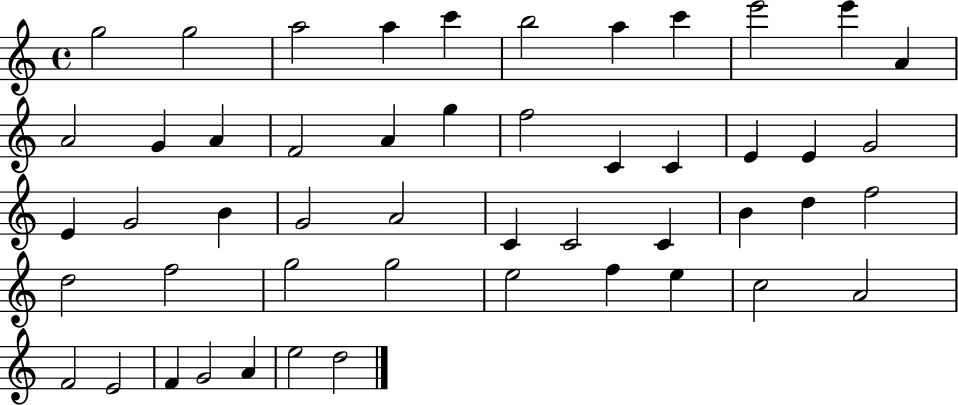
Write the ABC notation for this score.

X:1
T:
M:C
L:1/8
K:C
g4 g4 | a4 a2 c'2 | b4 a2 c'2 | e'4 e'2 A2 |
A4 G2 A2 | F4 A2 g2 | f4 C2 C2 | E2 E2 G4 |
E2 G4 B2 | G4 A4 | C2 C4 C2 | B2 d2 f4 |
d4 f4 | g4 g4 | e4 f2 e2 | c4 A4 |
F4 E4 | F2 G4 A2 | e4 d4 |]